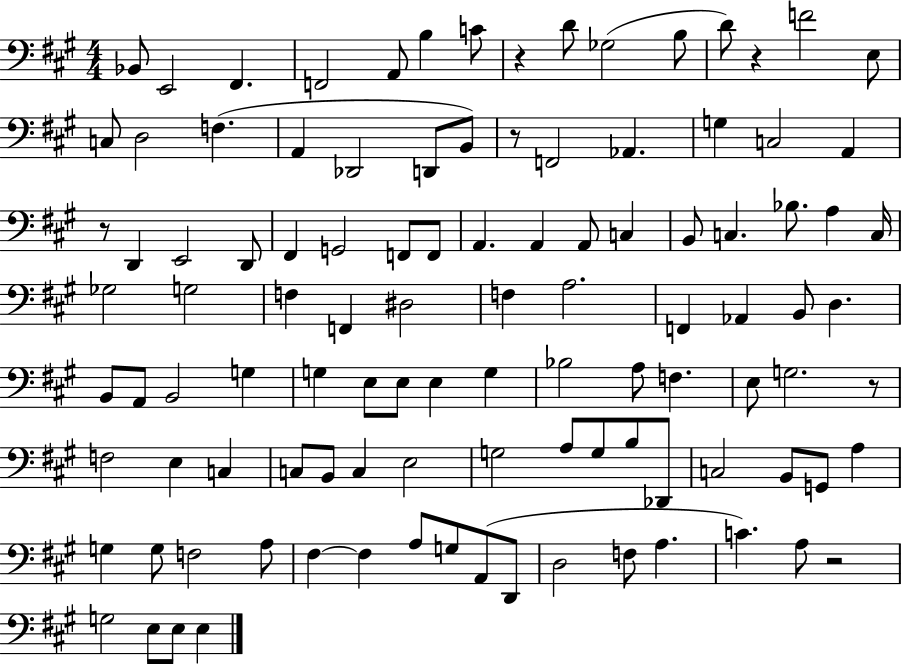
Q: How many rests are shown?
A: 6